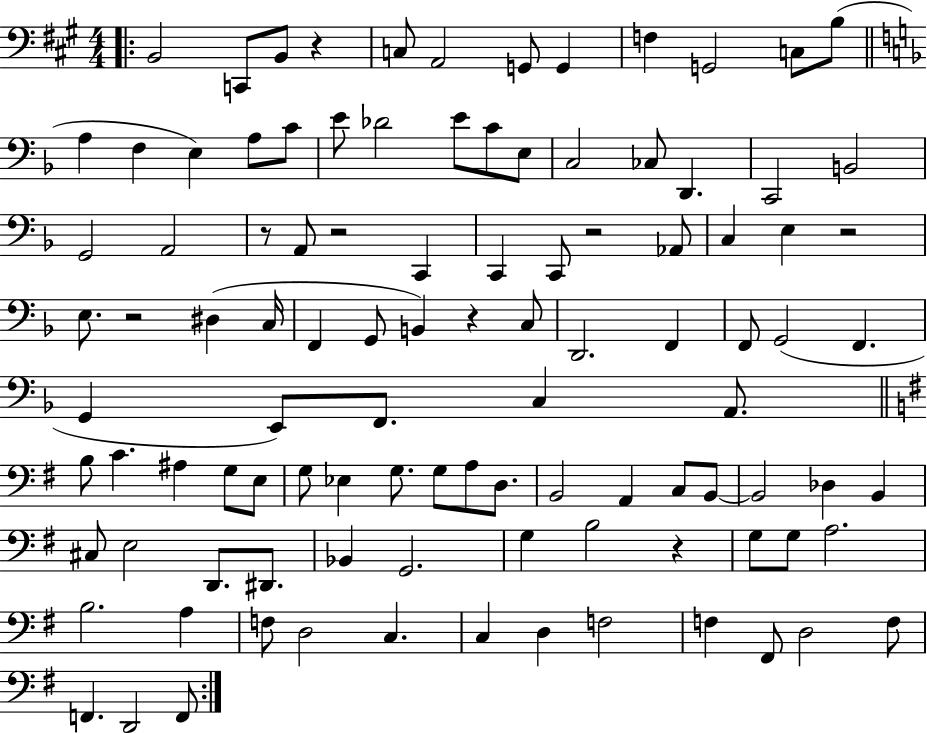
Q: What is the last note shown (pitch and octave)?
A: F2